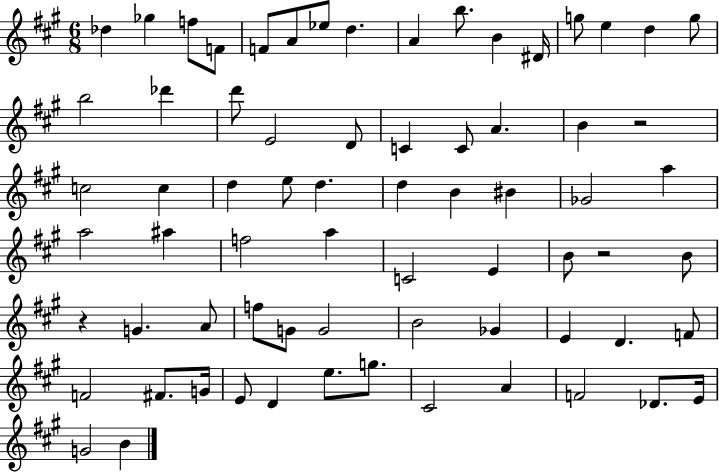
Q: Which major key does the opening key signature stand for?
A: A major